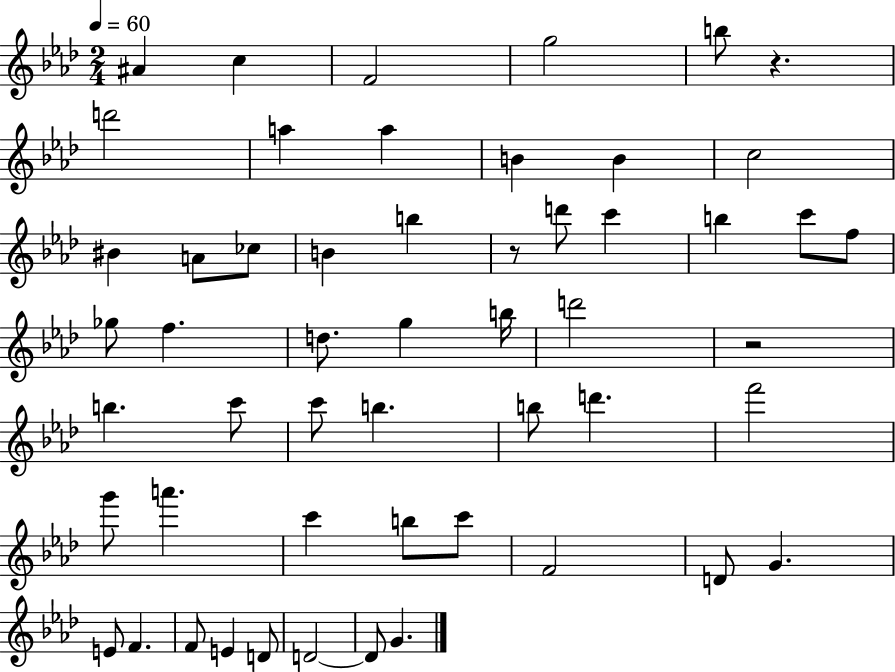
X:1
T:
M:2/4
L:1/8
Q:1/4=60
K:Ab
^A2 c2 | F4 | g4 | =b z3 |
=d'4 | =a2 =a2 | =B2 =B2 | c4 |
^B2 =A _c | =B2 =b2 | z =d' c'2 | =b2 c' f |
_g f3 | =d3/2 g2 =b/2 | =d'4 | z4 |
=b3 c' | c' =b3 | =b =d'3 | f'4 |
g' =a'3 | c'2 =b c' | F4 | =D G3 |
=E F3 | F =E2 =D | =D4- | =D G3 |]